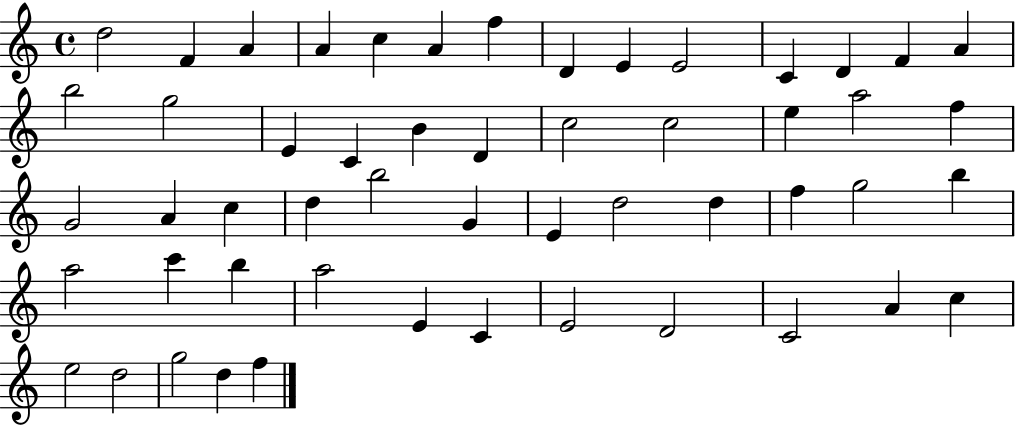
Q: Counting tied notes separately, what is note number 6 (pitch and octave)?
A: A4